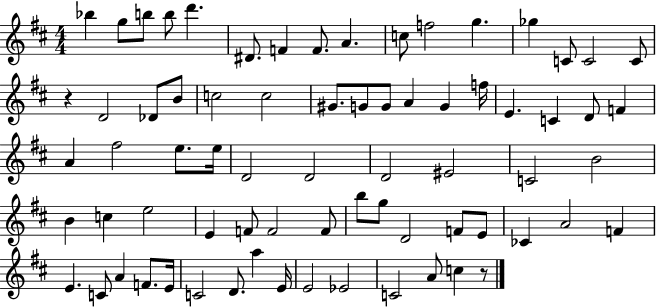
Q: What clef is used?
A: treble